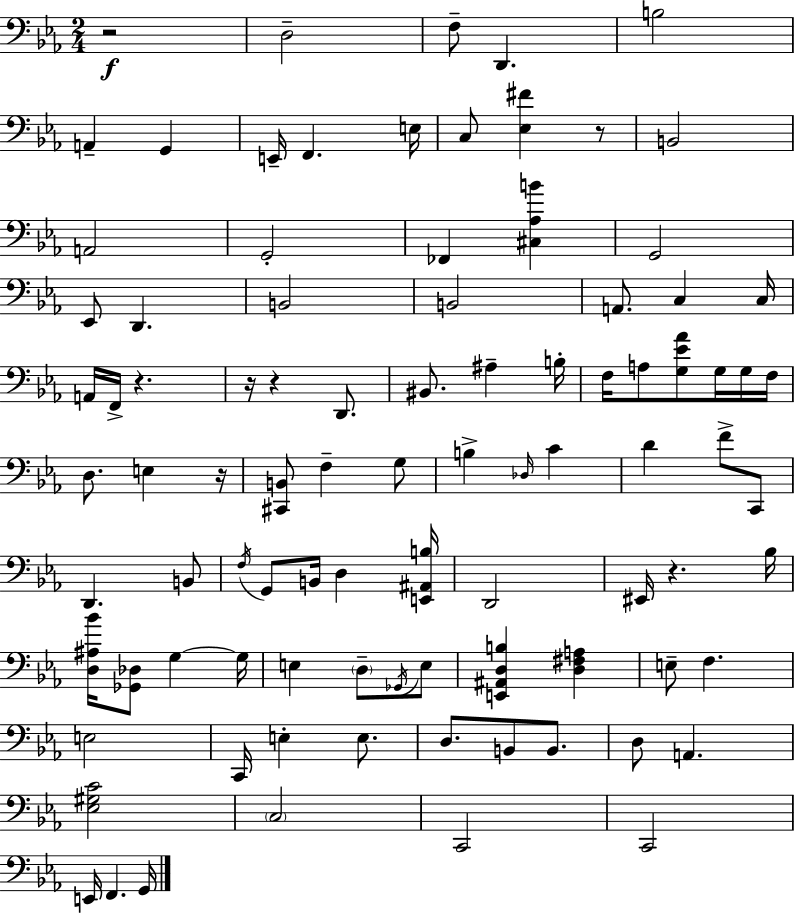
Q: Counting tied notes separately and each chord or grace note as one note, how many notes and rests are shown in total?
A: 92